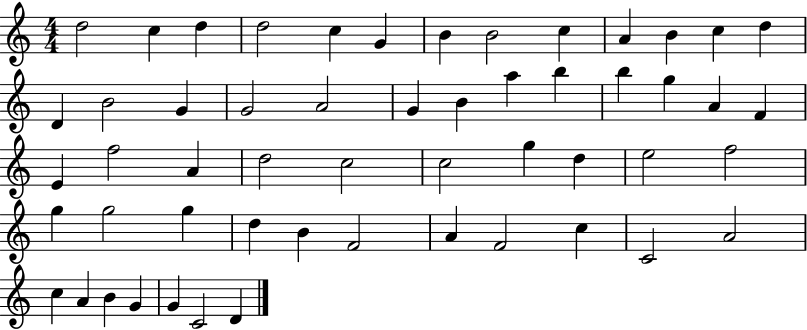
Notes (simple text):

D5/h C5/q D5/q D5/h C5/q G4/q B4/q B4/h C5/q A4/q B4/q C5/q D5/q D4/q B4/h G4/q G4/h A4/h G4/q B4/q A5/q B5/q B5/q G5/q A4/q F4/q E4/q F5/h A4/q D5/h C5/h C5/h G5/q D5/q E5/h F5/h G5/q G5/h G5/q D5/q B4/q F4/h A4/q F4/h C5/q C4/h A4/h C5/q A4/q B4/q G4/q G4/q C4/h D4/q